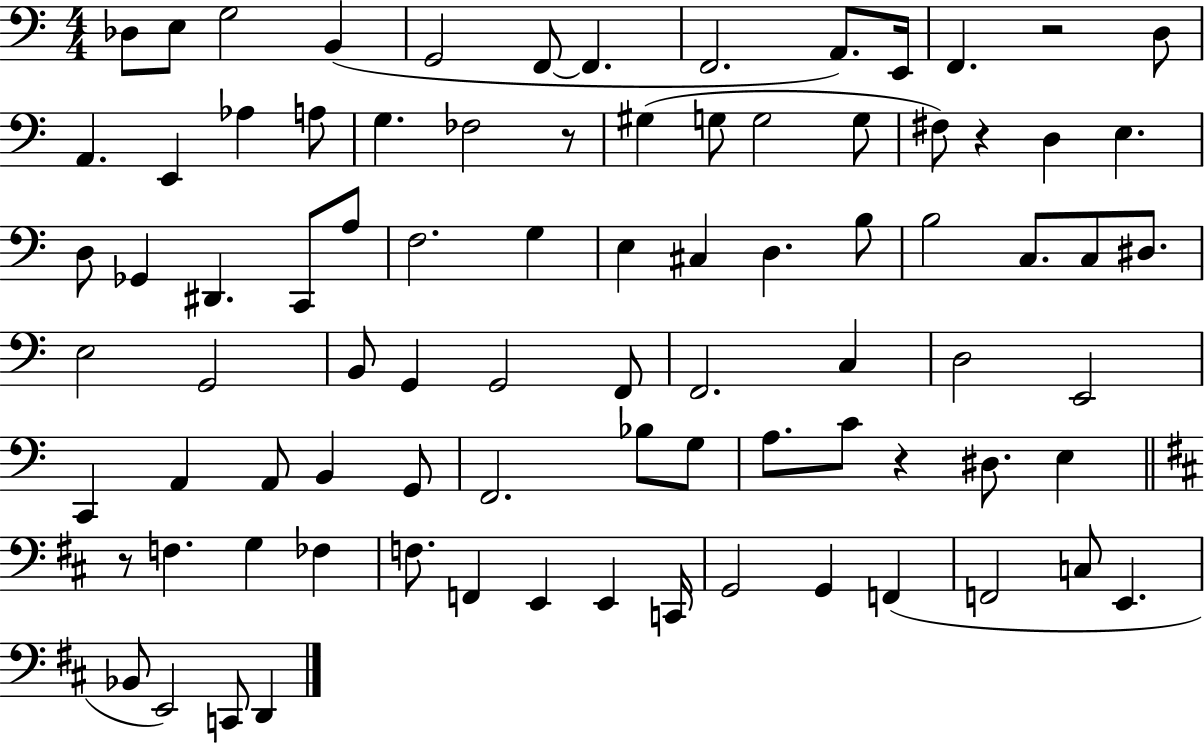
X:1
T:
M:4/4
L:1/8
K:C clef=bass
_D, E, G,4 (B,,2 | G,,4 F,,- F,,3 | F,,6 A,,3/2) E,,/2 | F,,3 z4 D, |
A,,3 E,,2 _A,2 =A, | G,3 _F,4 z | (^G,2 =G, =G,4 =G, | ^F,) z2 D,2 E,3 |
D, _G,,2 ^D,,3 C,, A, | F,6 G,2 | E,2 ^C,2 D,3 B, | B,4 C,3/2 C, ^D,3/2 |
E,4 G,,4 | B,, G,,2 G,,4 F,, | F,,6 C,2 | D,4 E,,4 |
C,,2 A,,2 A,, B,,2 G,, | F,,6 _B, G, | A,3/2 C z2 ^D,3/2 E,2 ||
K:D clef=bass
z =F,3 G,2 _F,2 | =F,3/2 =F,,2 E,,2 E,,2 =C,,/2 | G,,4 G,,2 (=F,,2 | =F,,4 =C, E,,3 |
_B,, E,,4) =C,, D,,2 |]